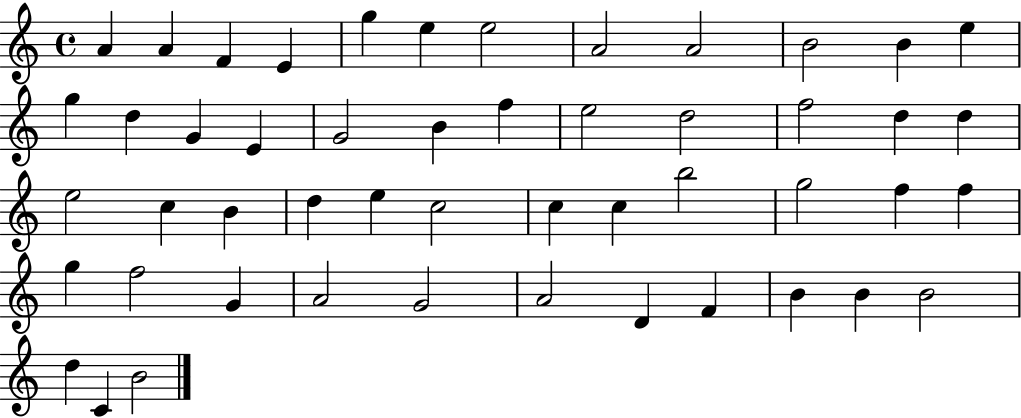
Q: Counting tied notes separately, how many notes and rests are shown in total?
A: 50